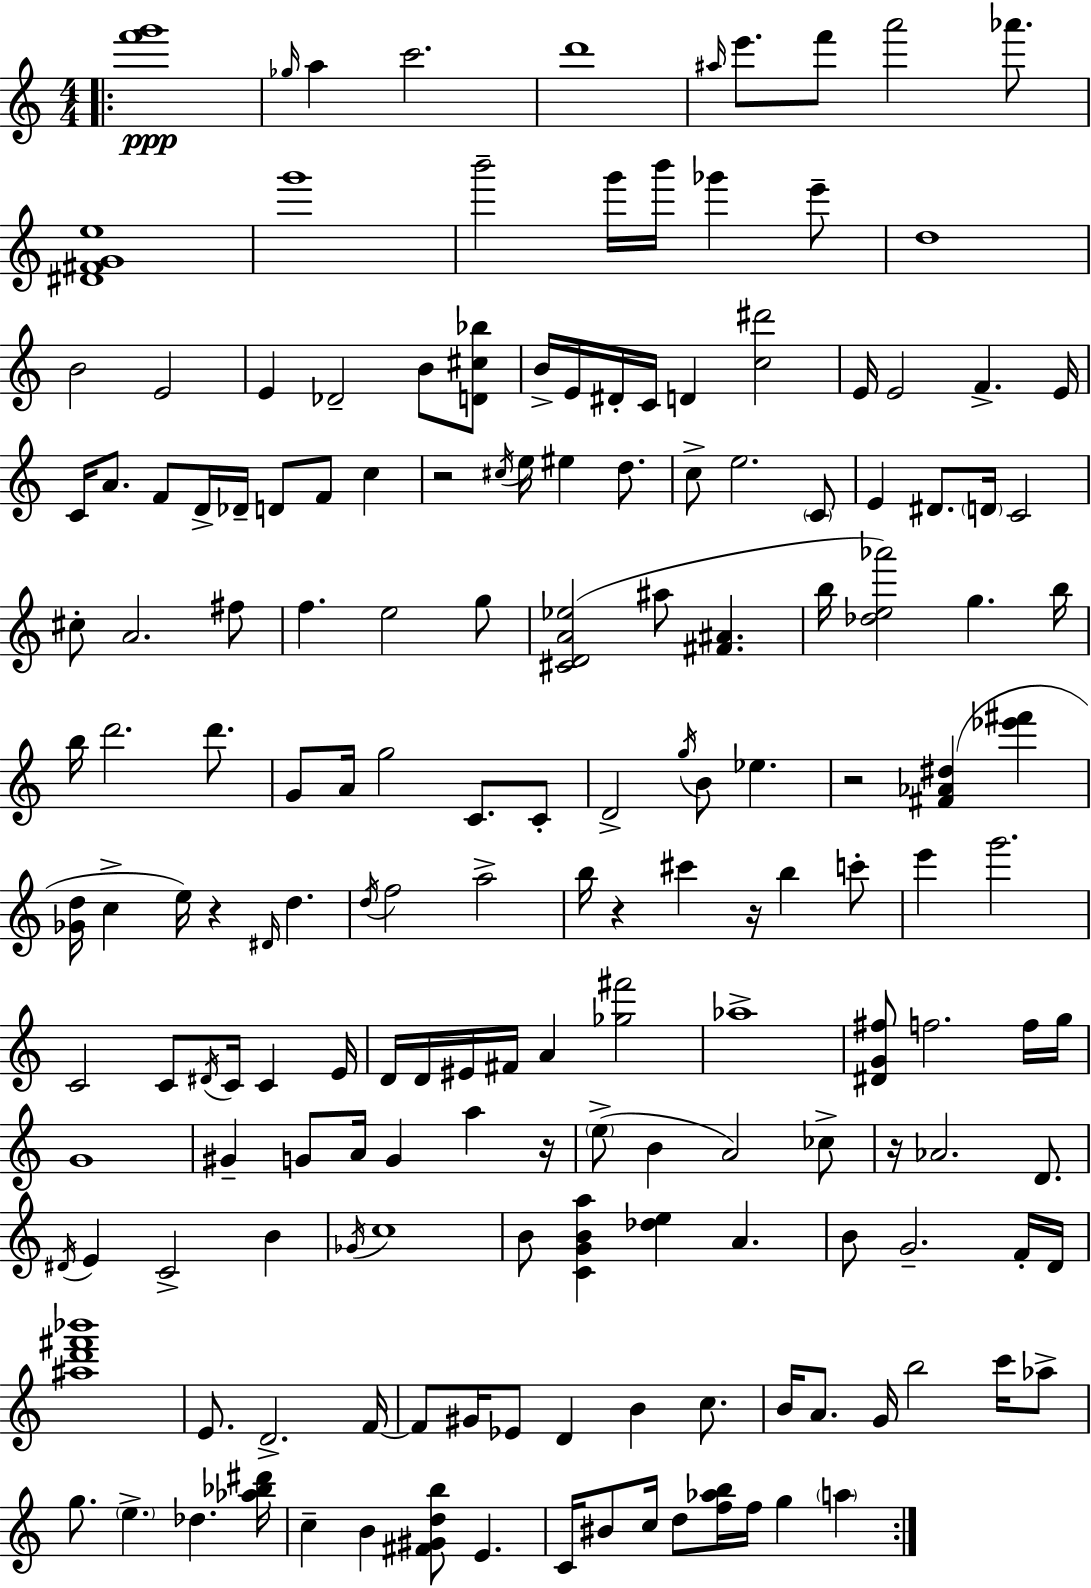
{
  \clef treble
  \numericTimeSignature
  \time 4/4
  \key c \major
  \repeat volta 2 { \bar ".|:" <f''' g'''>1\ppp | \grace { ges''16 } a''4 c'''2. | d'''1 | \grace { ais''16 } e'''8. f'''8 a'''2 aes'''8. | \break <dis' fis' g' e''>1 | g'''1 | b'''2-- g'''16 b'''16 ges'''4 e'''8-- | d''1 | \break b'2 e'2 | e'4 des'2-- b'8 <d' cis'' bes''>8 | b'16-> e'16 dis'16-. c'16 d'4 <c'' dis'''>2 | e'16 e'2 f'4.-> e'16 | \break c'16 a'8. f'8 d'16-> des'16-- d'8 f'8 c''4 | r2 \acciaccatura { cis''16 } e''16 eis''4 d''8. | c''8-> e''2. \parenthesize c'8 | e'4 dis'8. \parenthesize d'16 c'2 | \break cis''8-. a'2. fis''8 | f''4. e''2 g''8 | <cis' d' a' ees''>2( ais''8 <fis' ais'>4. | b''16 <des'' e'' aes'''>2) g''4. b''16 | \break b''16 d'''2. d'''8. | g'8 a'16 g''2 c'8. c'8-. | d'2-> \acciaccatura { g''16 } b'8 ees''4. | r2 <fis' aes' dis''>4( <ees''' fis'''>4 | \break <ges' d''>16 c''4-> e''16) r4 \grace { dis'16 } d''4. | \acciaccatura { d''16 } f''2 a''2-> | b''16 r4 cis'''4 r16 b''4 c'''8-. | e'''4 g'''2. | \break c'2 c'8 \acciaccatura { dis'16 } c'16 c'4 e'16 | d'16 d'16 eis'16 fis'16 a'4 <ges'' fis'''>2 | aes''1-> | <dis' g' fis''>8 f''2. f''16 g''16 | \break g'1 | gis'4-- g'8 a'16 g'4 a''4 r16 | \parenthesize e''8->( b'4 a'2) ces''8-> | r16 aes'2. d'8. | \break \acciaccatura { dis'16 } e'4 c'2-> b'4 | \acciaccatura { ges'16 } c''1 | b'8 <c' g' b' a''>4 <des'' e''>4 a'4. | b'8 g'2.-- f'16-. d'16 | \break <ais'' d''' fis''' bes'''>1 | e'8. d'2.-> f'16~ | f'8 gis'16 ees'8 d'4 b'4 c''8. | b'16 a'8. g'16 b''2 c'''16 aes''8-> | \break g''8. \parenthesize e''4.-> des''4. <aes'' bes'' dis'''>16 | c''4-- b'4 <fis' gis' d'' b''>8 e'4. | c'16 bis'8 c''16 d''8 <f'' aes'' b''>16 f''16 g''4 \parenthesize a''4 | }
}